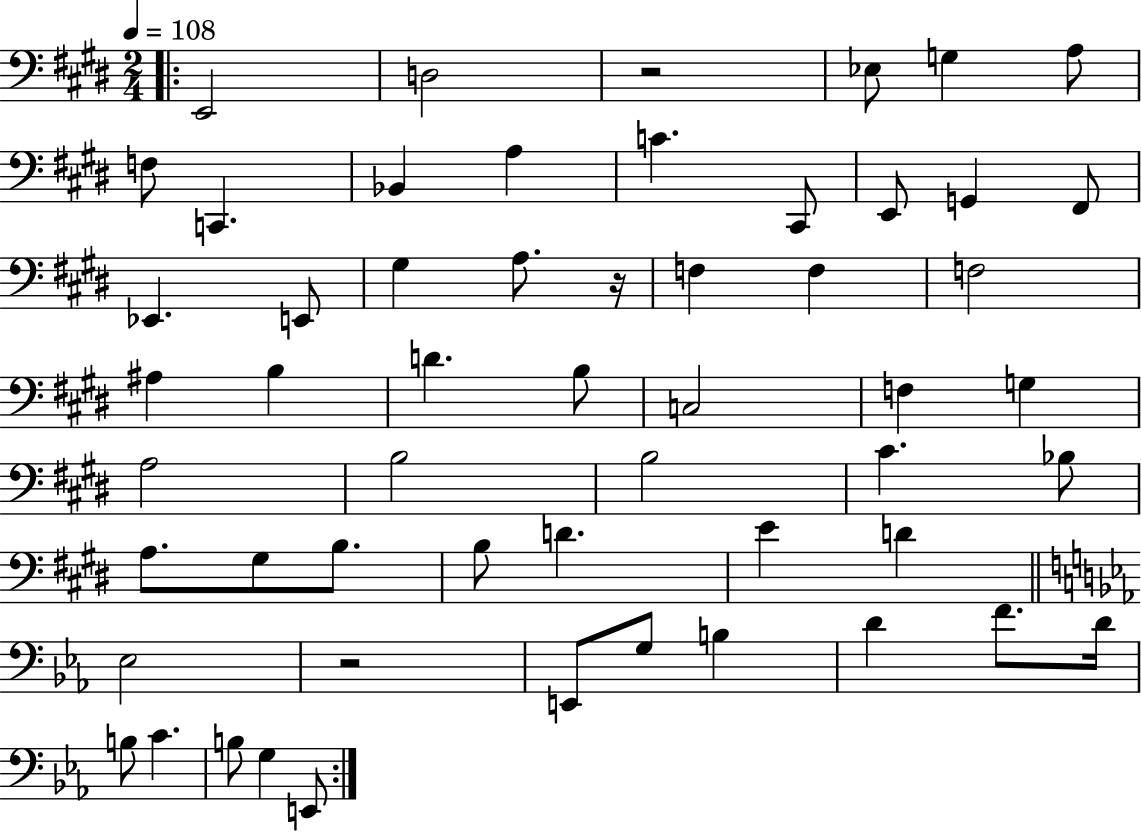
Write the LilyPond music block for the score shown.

{
  \clef bass
  \numericTimeSignature
  \time 2/4
  \key e \major
  \tempo 4 = 108
  \repeat volta 2 { \bar ".|:" e,2 | d2 | r2 | ees8 g4 a8 | \break f8 c,4. | bes,4 a4 | c'4. cis,8 | e,8 g,4 fis,8 | \break ees,4. e,8 | gis4 a8. r16 | f4 f4 | f2 | \break ais4 b4 | d'4. b8 | c2 | f4 g4 | \break a2 | b2 | b2 | cis'4. bes8 | \break a8. gis8 b8. | b8 d'4. | e'4 d'4 | \bar "||" \break \key c \minor ees2 | r2 | e,8 g8 b4 | d'4 f'8. d'16 | \break b8 c'4. | b8 g4 e,8 | }
}